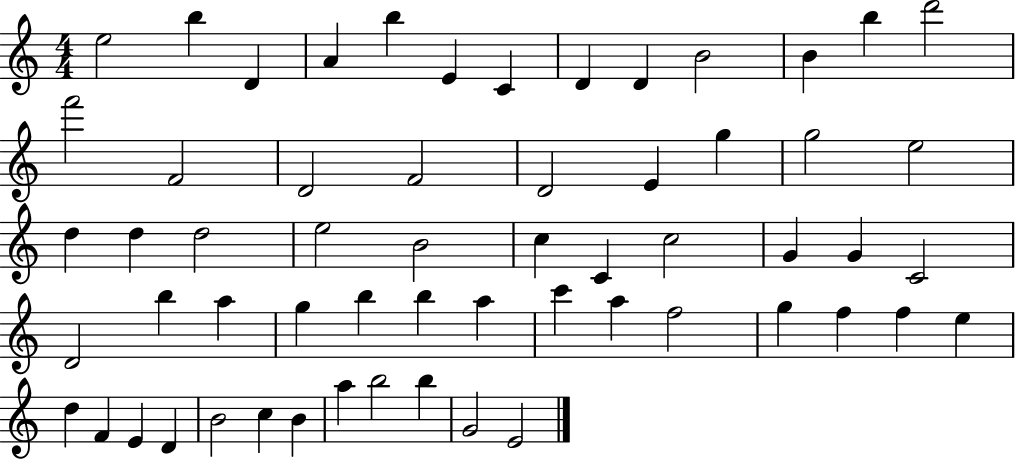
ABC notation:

X:1
T:
M:4/4
L:1/8
K:C
e4 b2 D2 | A2 b2 E2 C2 | D2 D2 B4 | B2 b2 d'4 |
f'4 F4 | D4 F4 | D4 E2 g2 | g4 e4 |
d2 d2 d4 | e4 B4 | c2 C2 c4 | G2 G2 C4 |
D4 b2 a2 | g2 b2 b2 a2 | c'2 a2 f4 | g2 f2 f2 e2 |
d2 F2 E2 D2 | B4 c2 B2 | a2 b4 b2 | G4 E4 |]